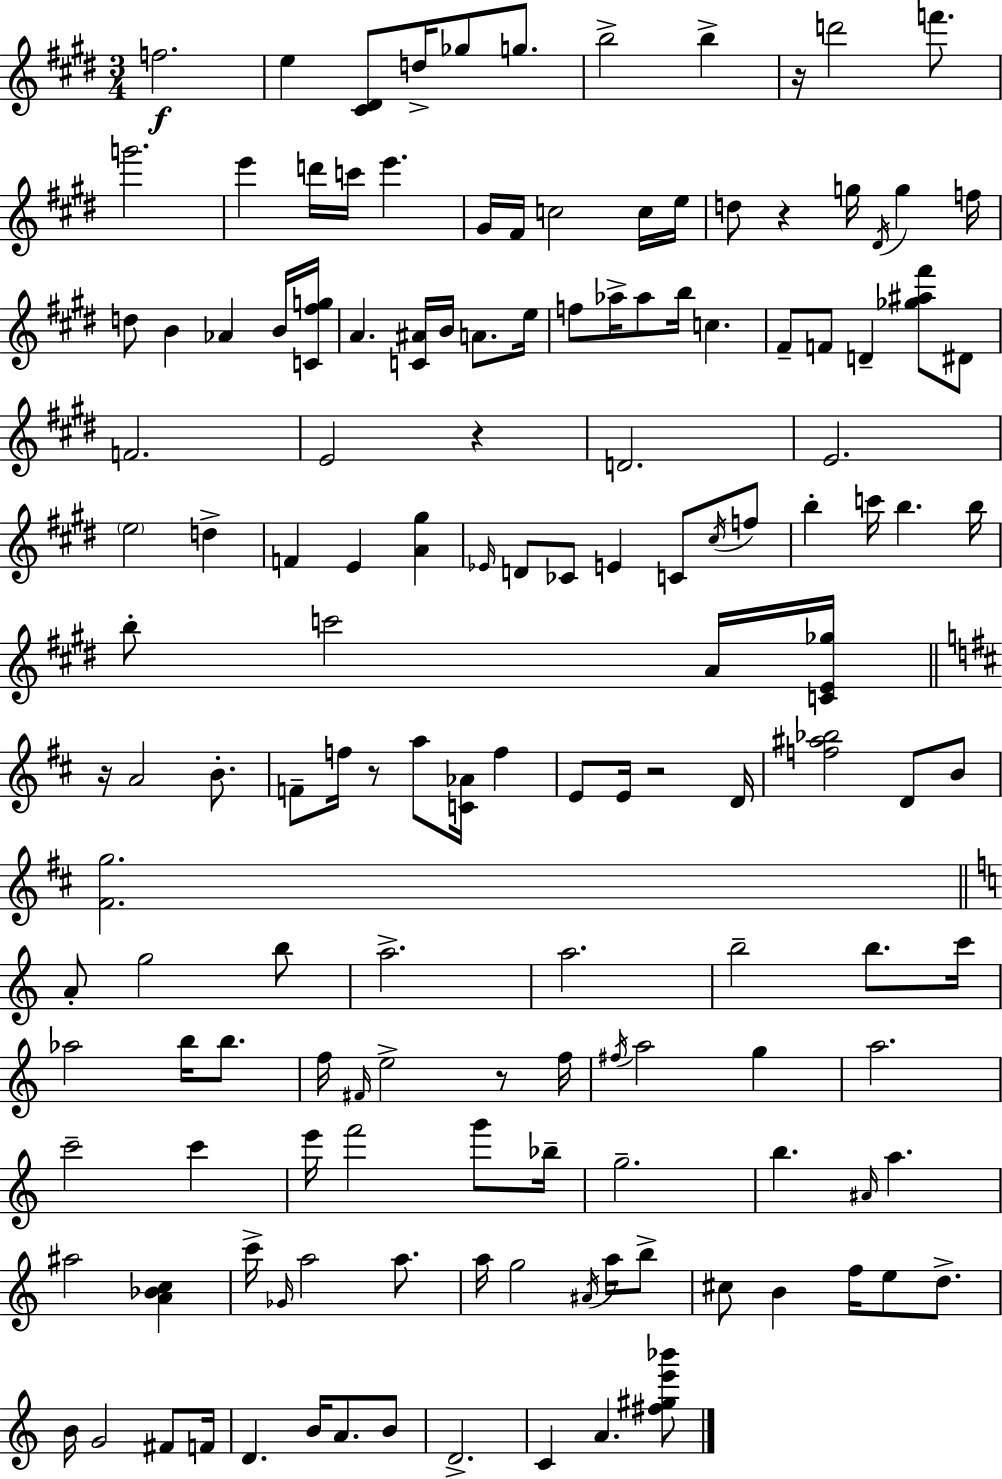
X:1
T:
M:3/4
L:1/8
K:E
!f!=f6 | e2 [CD] !accent!=d/2 _g =g3/2 | !accent!b4 !accent!b2 | z/2 =d'4 =f'3/2 |
=g'6 | e'2 =d'/2 =c'/2 e'3 | G/2 F/2 =c4 =c/2 e/2 | =d z2 =g/2 {/^D/2} =g2 =f/2 |
=d B2 _A2 B/2 [=Cf=g]/2 | A3 [=C^A]/2 B/2 =A3/2 e/2 | =f !accent!_a/2 _a b/2 =c3 | !tenuto!F =F !tenuto!=D2 [_g^a^f'] ^D |
=F6 | E4 z2 | =D6 | E6 |
e4 !accent!=d2 | =F2 E2 [Ag]2 | {_E/2} =D _C =E2 =C {/^c/2} =f | .b2 =c'/2 b3 b/2 |
.b =c'4 A/2 [=CE_g]/2 ||
K:Bm
z/2 A4 .B3/2 | !tenuto!=F =f/2 z a [=C_A]/2 =f2 | E E/2 z4 D/2 | [=f^a_b]4 D =B |
[Fg]6 ||
K:Am
.A g4 b | !accent!a6 | a6 | !tenuto!b4 b3/2 c'/2 |
_a4 b/2 b3/2 | f/2 {^F/2} !accent!e4 z =f/2 | {/^f/2} a4 g2 | a6 |
!tenuto!c'4 c'2 | e'/2 f'4 g' !tenuto!_b/2 | !tenuto!g6 | b3 {^A/2} =a3 |
^a4 [=A_Bc]2 | !accent!c'/2 {_G/2} a4 a3/2 | a/2 g4 {/^A/2} =a/2 !accent!b | ^c B2 f/2 e !accent!d3/2 |
B/2 G4 ^F =F/2 | D3 B/2 A3/2 B | !accent!D6 | C2 A3 [^f^ge'_b'] |]